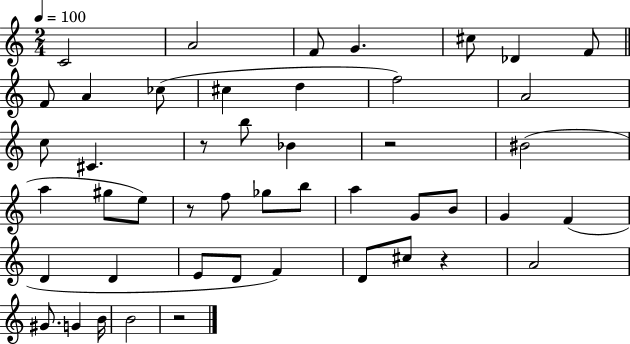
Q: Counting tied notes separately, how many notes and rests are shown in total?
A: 47